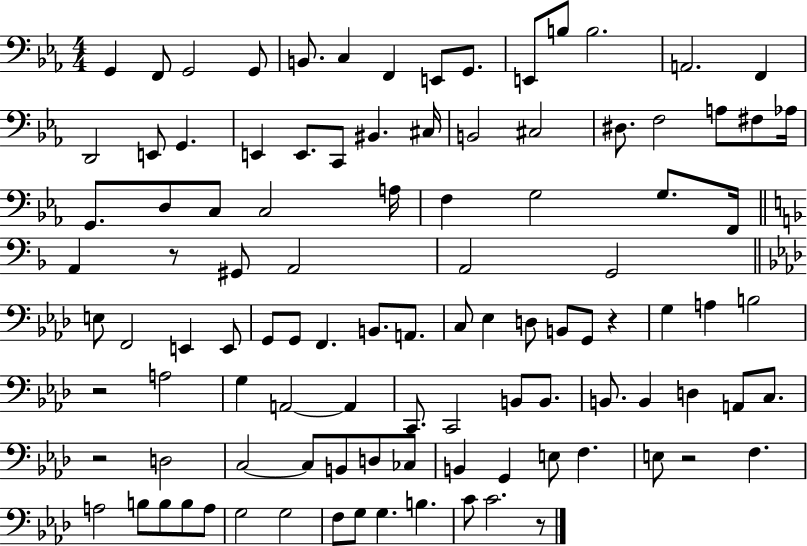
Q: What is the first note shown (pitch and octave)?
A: G2